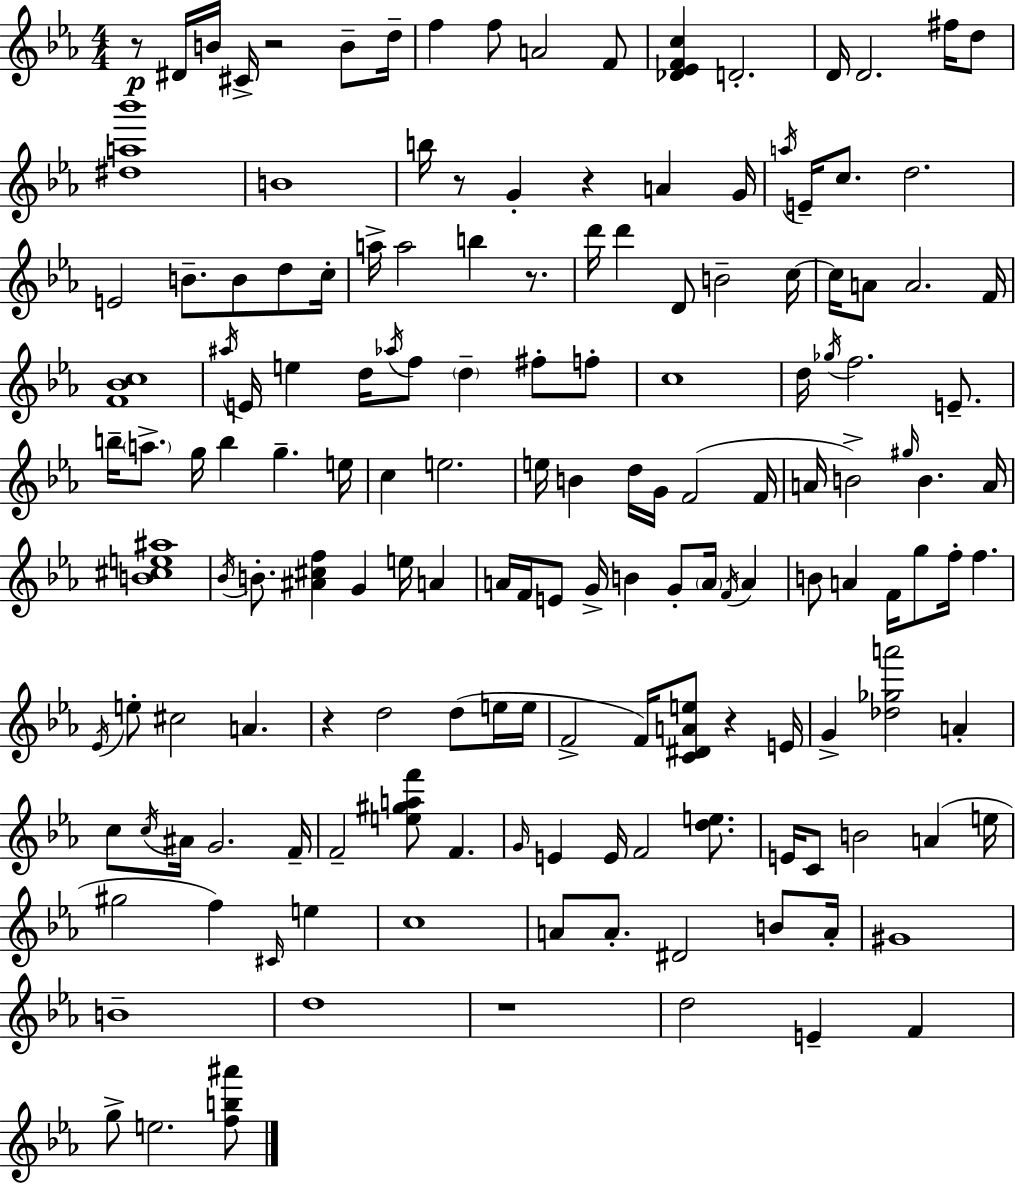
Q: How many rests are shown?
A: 8